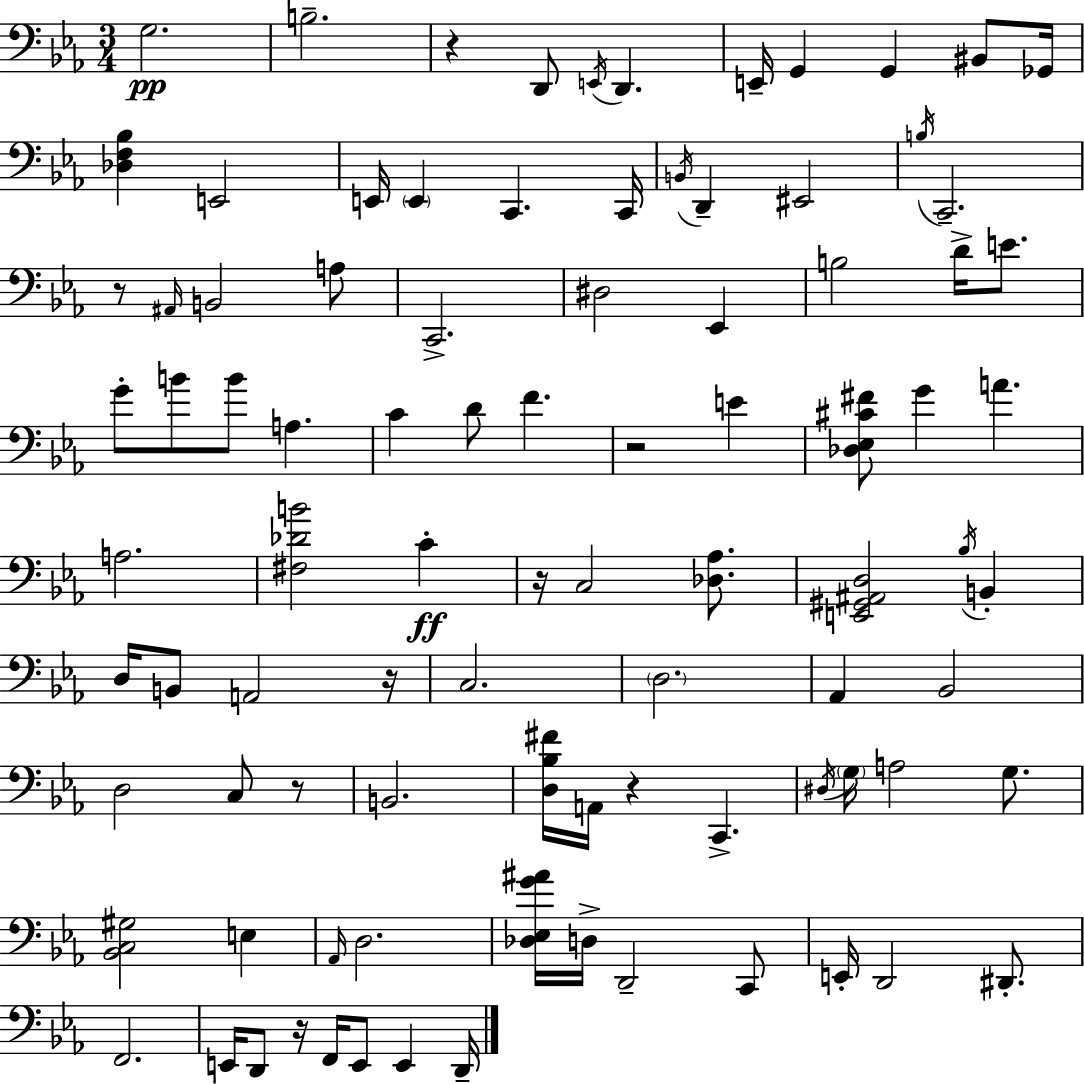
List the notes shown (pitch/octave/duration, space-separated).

G3/h. B3/h. R/q D2/e {E2/s} D2/q. E2/s G2/q G2/q B#2/e Gb2/s [Db3,F3,Bb3]/q E2/h E2/s E2/q C2/q. C2/s {B2/s} D2/q E#2/h {B3/s} C2/h. R/e {A#2/s} B2/h A3/e C2/h. D#3/h Eb2/q B3/h D4/s E4/e. G4/e B4/e B4/e A3/q. C4/q D4/e F4/q. R/h E4/q [Db3,Eb3,C#4,F#4]/e G4/q A4/q. A3/h. [F#3,Db4,B4]/h C4/q R/s C3/h [Db3,Ab3]/e. [E2,G#2,A#2,D3]/h {Bb3/s} B2/q D3/s B2/e A2/h R/s C3/h. D3/h. Ab2/q Bb2/h D3/h C3/e R/e B2/h. [D3,Bb3,F#4]/s A2/s R/q C2/q. {D#3/s} G3/s A3/h G3/e. [Bb2,C3,G#3]/h E3/q {Ab2/s} D3/h. [Db3,Eb3,G4,A#4]/s D3/s D2/h C2/e E2/s D2/h D#2/e. F2/h. E2/s D2/e R/s F2/s E2/e E2/q D2/s